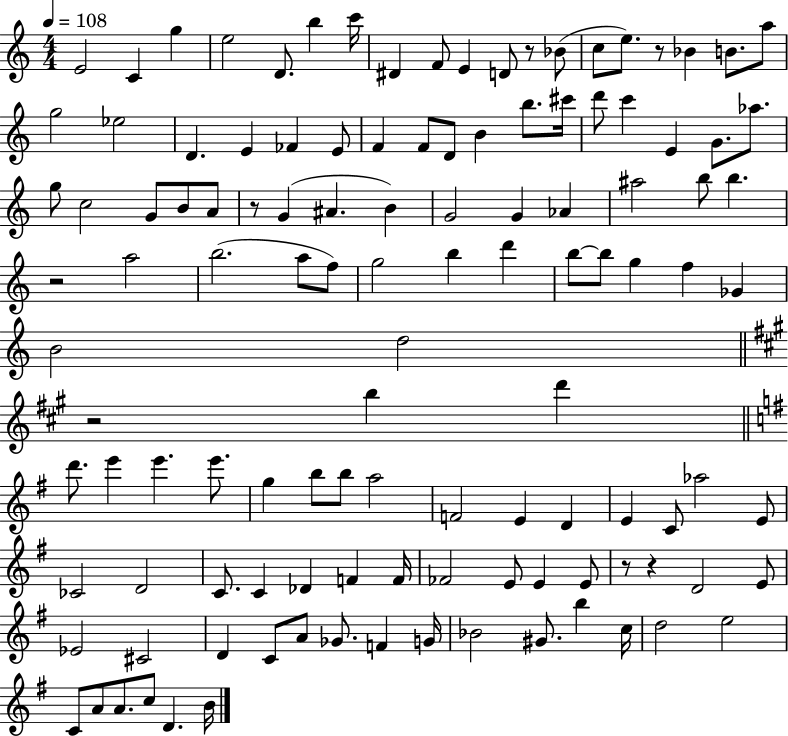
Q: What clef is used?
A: treble